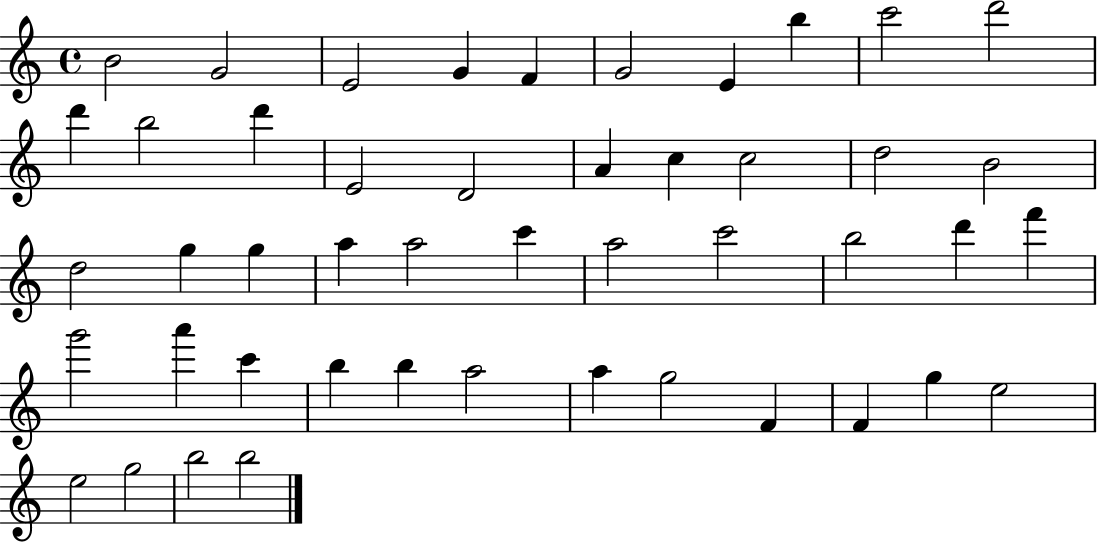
{
  \clef treble
  \time 4/4
  \defaultTimeSignature
  \key c \major
  b'2 g'2 | e'2 g'4 f'4 | g'2 e'4 b''4 | c'''2 d'''2 | \break d'''4 b''2 d'''4 | e'2 d'2 | a'4 c''4 c''2 | d''2 b'2 | \break d''2 g''4 g''4 | a''4 a''2 c'''4 | a''2 c'''2 | b''2 d'''4 f'''4 | \break g'''2 a'''4 c'''4 | b''4 b''4 a''2 | a''4 g''2 f'4 | f'4 g''4 e''2 | \break e''2 g''2 | b''2 b''2 | \bar "|."
}